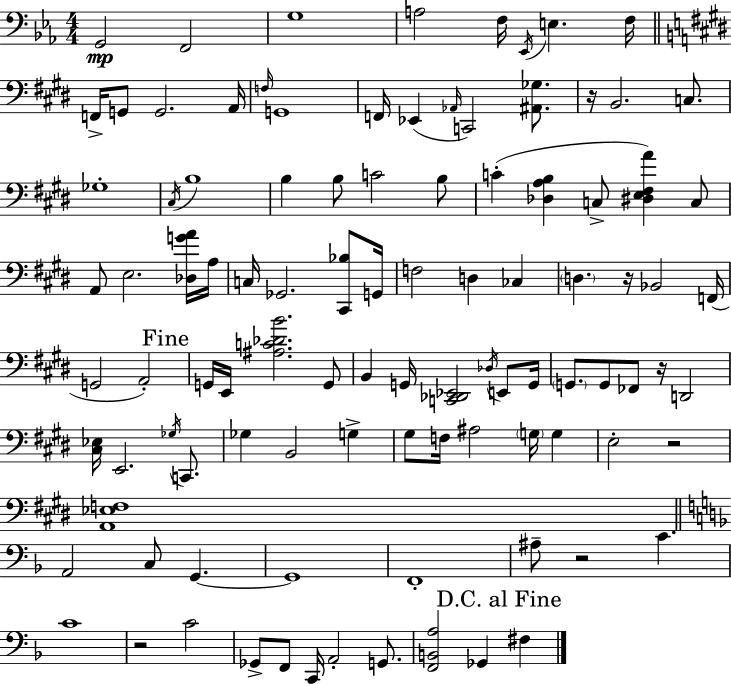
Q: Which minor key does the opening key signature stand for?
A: C minor